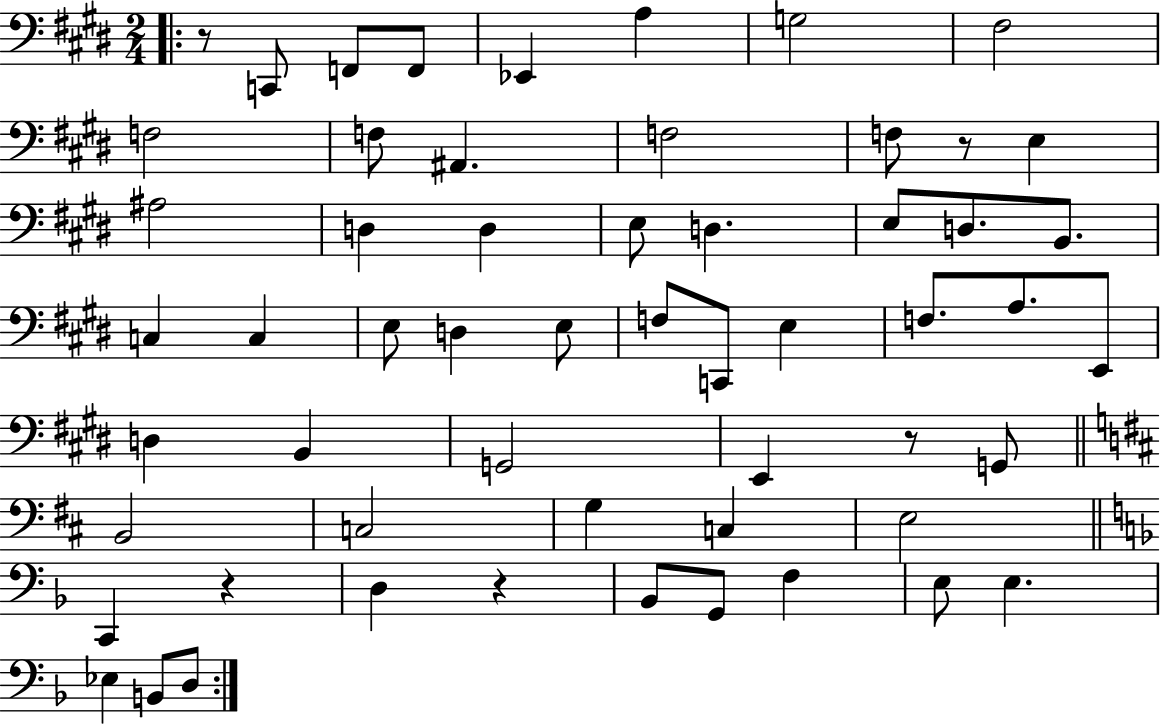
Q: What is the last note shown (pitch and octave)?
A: D3